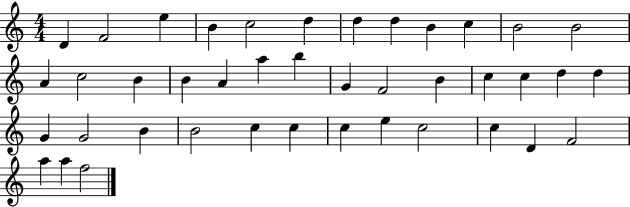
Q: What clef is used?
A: treble